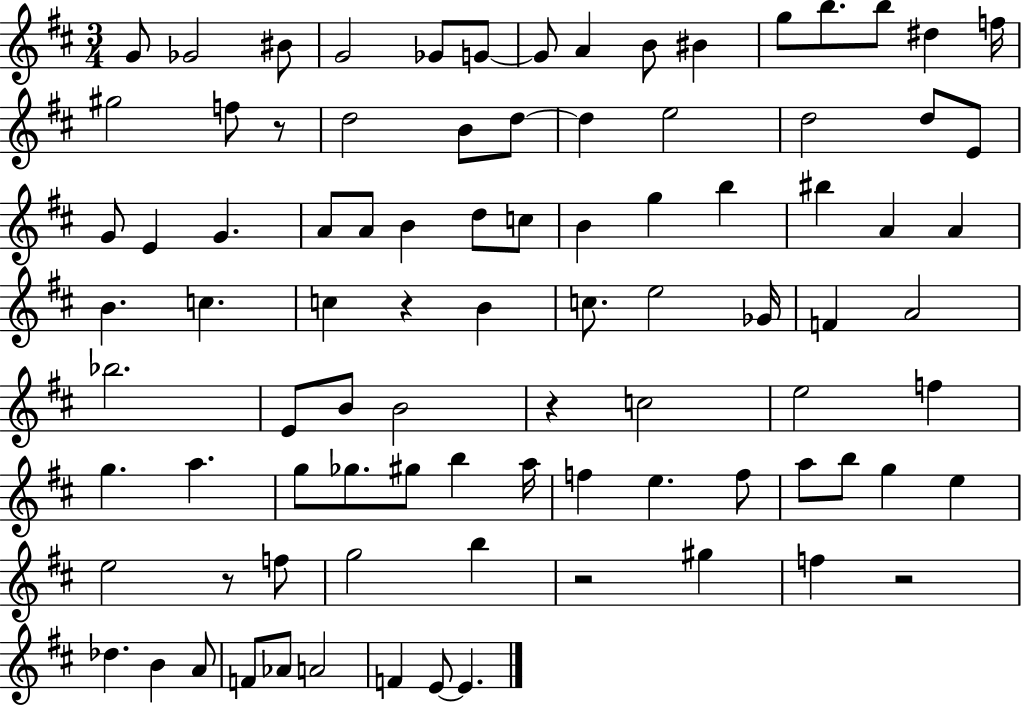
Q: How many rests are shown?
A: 6